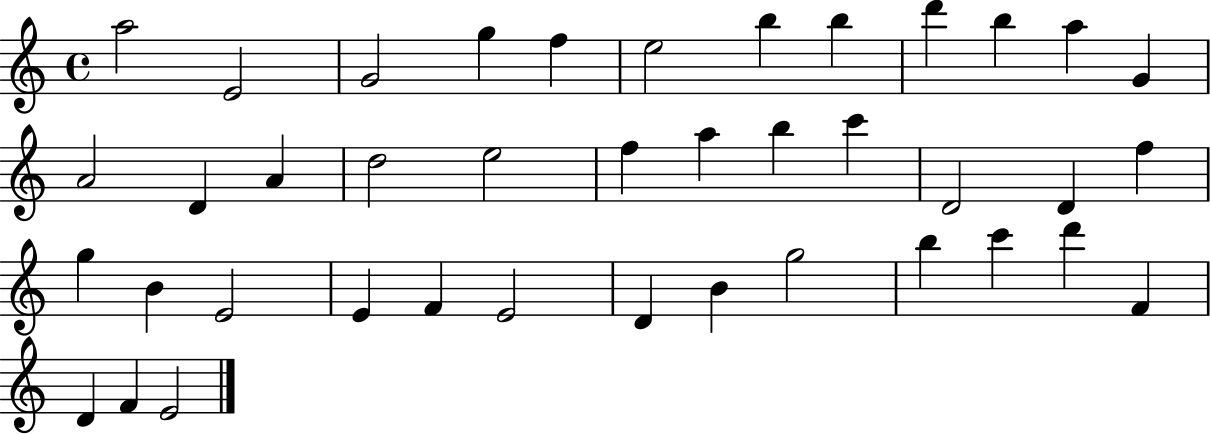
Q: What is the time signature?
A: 4/4